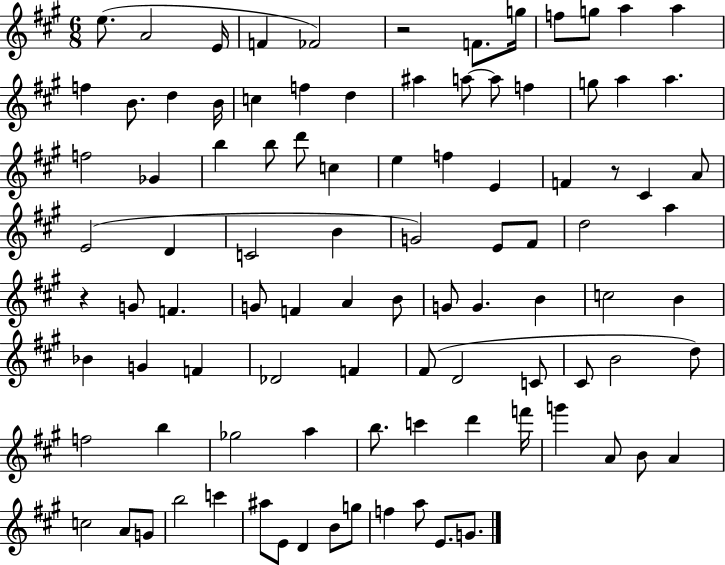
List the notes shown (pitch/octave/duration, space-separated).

E5/e. A4/h E4/s F4/q Fb4/h R/h F4/e. G5/s F5/e G5/e A5/q A5/q F5/q B4/e. D5/q B4/s C5/q F5/q D5/q A#5/q A5/e A5/e F5/q G5/e A5/q A5/q. F5/h Gb4/q B5/q B5/e D6/e C5/q E5/q F5/q E4/q F4/q R/e C#4/q A4/e E4/h D4/q C4/h B4/q G4/h E4/e F#4/e D5/h A5/q R/q G4/e F4/q. G4/e F4/q A4/q B4/e G4/e G4/q. B4/q C5/h B4/q Bb4/q G4/q F4/q Db4/h F4/q F#4/e D4/h C4/e C#4/e B4/h D5/e F5/h B5/q Gb5/h A5/q B5/e. C6/q D6/q F6/s G6/q A4/e B4/e A4/q C5/h A4/e G4/e B5/h C6/q A#5/e E4/e D4/q B4/e G5/e F5/q A5/e E4/e. G4/e.